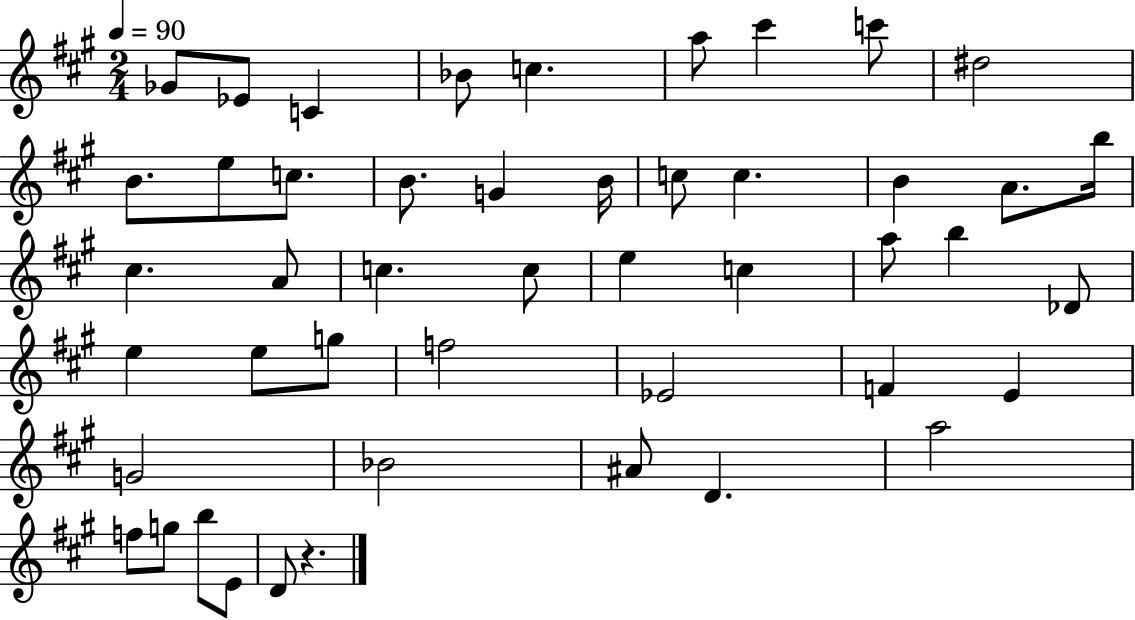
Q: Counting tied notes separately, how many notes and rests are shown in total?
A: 47